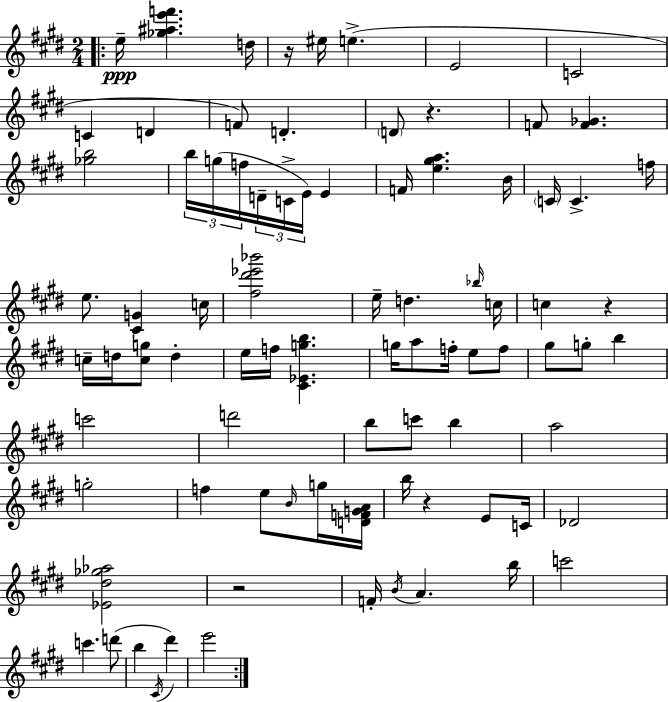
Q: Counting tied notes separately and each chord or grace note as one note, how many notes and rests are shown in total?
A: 85